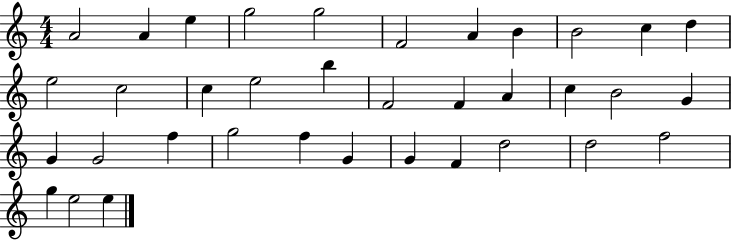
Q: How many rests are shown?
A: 0